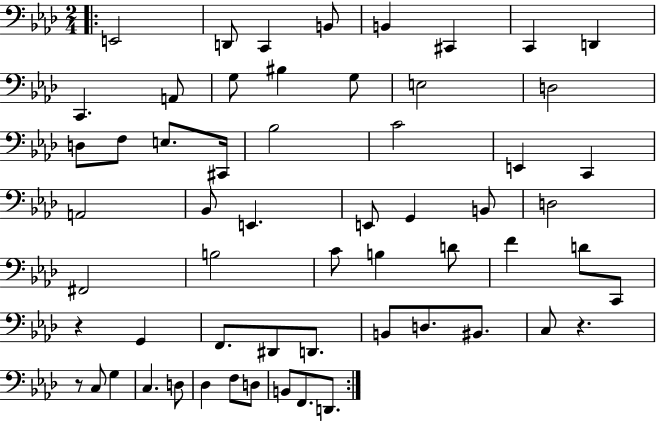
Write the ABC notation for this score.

X:1
T:
M:2/4
L:1/8
K:Ab clef=bass
|: =E,,4 | =D,, C,,2 =B,, | =B,,2 ^C,,2 | C,,2 =D,,2 |
C,,3 =A,, | G, ^B,2 G, | =E,4 | =D,4 |
=D, F, =E,3/2 ^C,,/2 | B,4 | C4 | =E,,2 C,,2 |
=A,,4 | B,, =E,,3 | =E,, G,,2 =B,, | =D,4 |
^F,,4 | =B,4 | C =B,2 =D | F2 =D C,, |
z2 G,,2 | F,,3/2 ^D,, =D,,3/2 | =B,, =D,3/2 ^B,,3/2 | C, z3 |
z C, G,2 | C,3 =D, | D,2 F, =D, | =B,, F,,3/2 =D,,3/2 :|